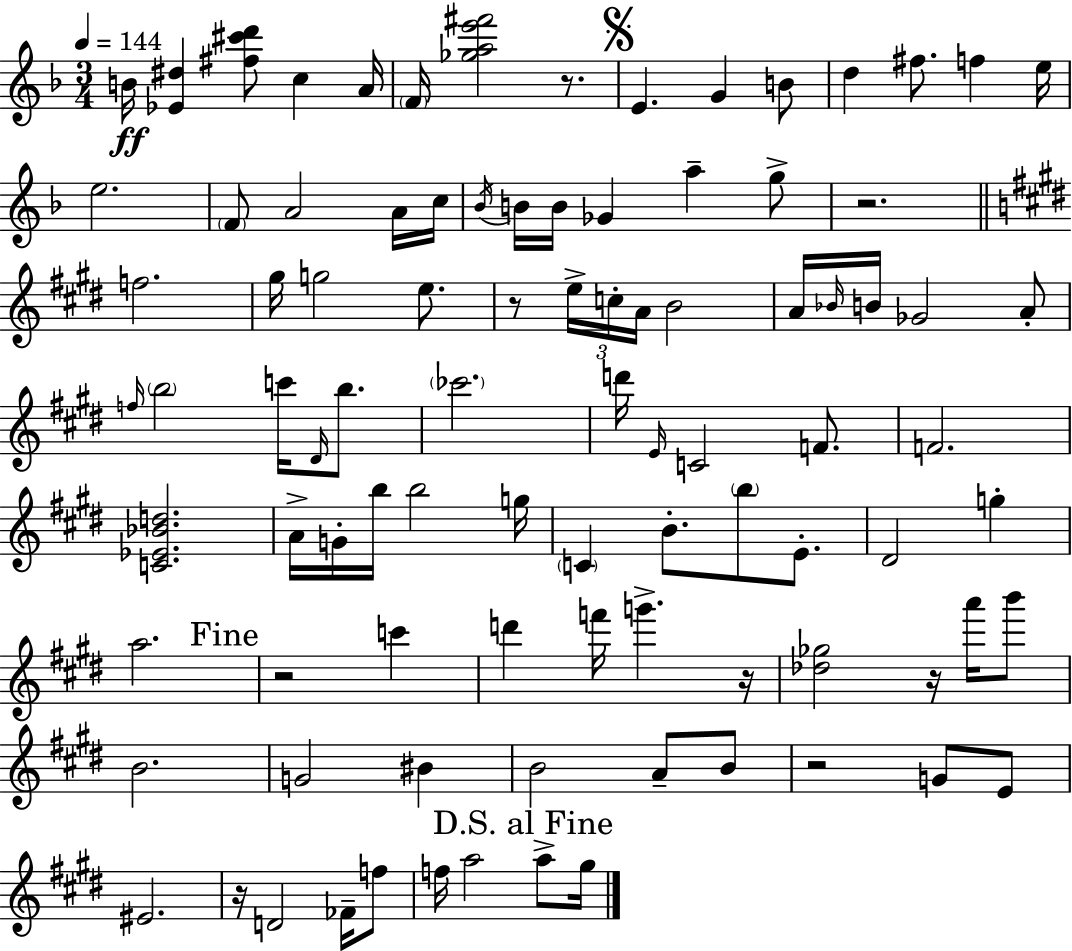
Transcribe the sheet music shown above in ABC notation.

X:1
T:
M:3/4
L:1/8
Q:1/4=144
K:F
!ff!=B/2 [_E^d]2 [^f^c'=d'] =c2 A/2 | F/2 [_gae'^f']4 z3/2 !segno!| E3 G2 =B | d2 ^f3/2 =f2 e/2 |
e6 | F A4 A/2 c/2 | {/B/2} =B/2 =B/2 _G2 !tenuto!a2 !accent!=g | z6 ||
K:E
=f6 | g/2 =g4 e3/2 | z (3!accent!e/2 .=c/2 A/2 B4 | A/2 {_B/2} =B/2 _G4 .A |
{=f/2} b4 =c'/2 {D/2} b3/2 | _c'6 | =d'/2 {E/2} =C4 =F3/2 | =F6 |
[=C_E_B=d]6 | !accent!A/2 .=G/2 b/2 b4 =g/2 | =C2 .B3/2 b .E3/2 | D4 .=g2 |
a6 "^Fine"| z4 =c'2 | =d'2 =f'/2 !accent!=g'3 z/2 | [_d_g]4 z/2 a'/2 b' |
B6 | =G4 ^B2 | B4 !tenuto!A B | z4 =G E |
^E6 | z/2 =D4 !tenuto!_F/2 =f | =f/2 a4 !accent!a g/2 "^D.S. al Fine"|]